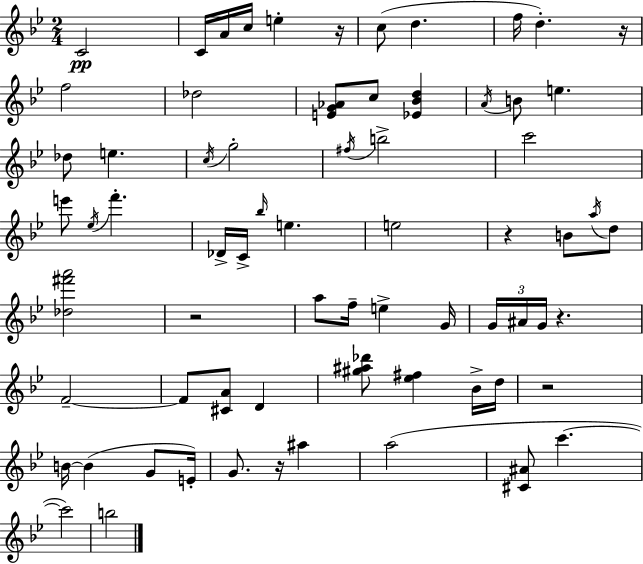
{
  \clef treble
  \numericTimeSignature
  \time 2/4
  \key bes \major
  c'2\pp | c'16 a'16 c''16 e''4-. r16 | c''8( d''4. | f''16 d''4.-.) r16 | \break f''2 | des''2 | <e' g' aes'>8 c''8 <ees' bes' d''>4 | \acciaccatura { a'16 } b'8 e''4. | \break des''8 e''4. | \acciaccatura { c''16 } g''2-. | \acciaccatura { fis''16 } b''2-> | c'''2 | \break e'''8 \acciaccatura { ees''16 } f'''4.-. | des'16-> c'16-> \grace { bes''16 } e''4. | e''2 | r4 b'8 \acciaccatura { a''16 } d''8 | \break <des'' fis''' a'''>2 | r2 | a''8 f''16-- e''4-> g'16 | \tuplet 3/2 { g'16 ais'16 g'16 } r4. | \break f'2--~ | f'8 <cis' a'>8 d'4 | <gis'' ais'' des'''>8 <ees'' fis''>4 bes'16-> d''16 | r2 | \break b'16~ b'4( g'8 e'16-.) | g'8. r16 ais''4 | a''2( | <cis' ais'>8 c'''4.~ | \break c'''2) | b''2 | \bar "|."
}